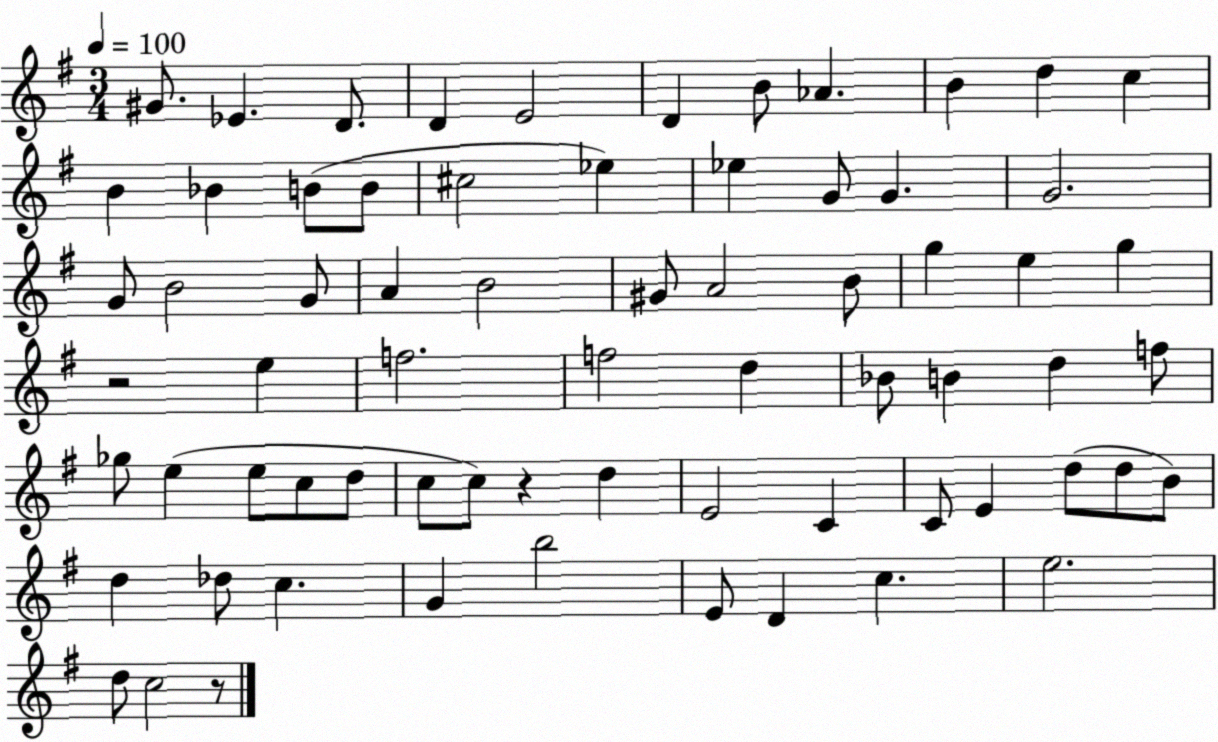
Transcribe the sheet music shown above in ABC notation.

X:1
T:
M:3/4
L:1/8
Q:1/4=100
K:G
^G3/2 _E3 D3/2 | D2 E4 | D2 B _A3 | B2 d2 c2 |
B2 _B2 (=B =B | ^c4 _e2) | _e2 G G3 | G6 |
G B4 G | A2 B4 | ^G A4 B | g2 e2 g2 |
z4 e2 | =f6 | =f4 d2 | _B =B2 d2 =f |
_g (e2 e c d | c c) z2 d2 | E4 C2 | C E2 (d d B) |
d2 _d c3 | G2 b4 | E D2 c3 | e6 |
d c4 z |]